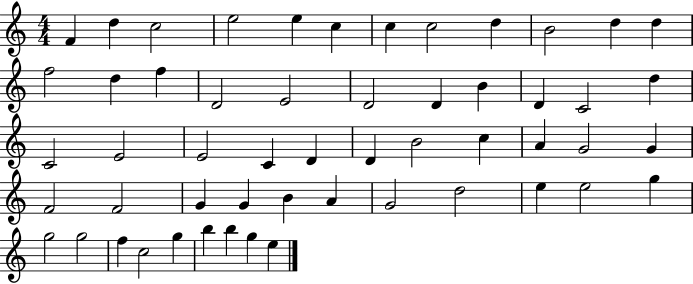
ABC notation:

X:1
T:
M:4/4
L:1/8
K:C
F2 d2 c4 | e4 e2 c2 | c2 c4 d2 | B4 d2 d2 |
f4 d2 f2 | D4 E4 | D4 D2 B2 | D2 C4 d2 |
C4 E4 | E4 C2 D2 | D2 B4 c2 | A2 G4 G2 |
F4 F4 | G2 G2 B2 A2 | G4 d4 | e2 e4 g2 |
g4 g4 | f2 c4 g2 | b2 b2 g2 e2 |]